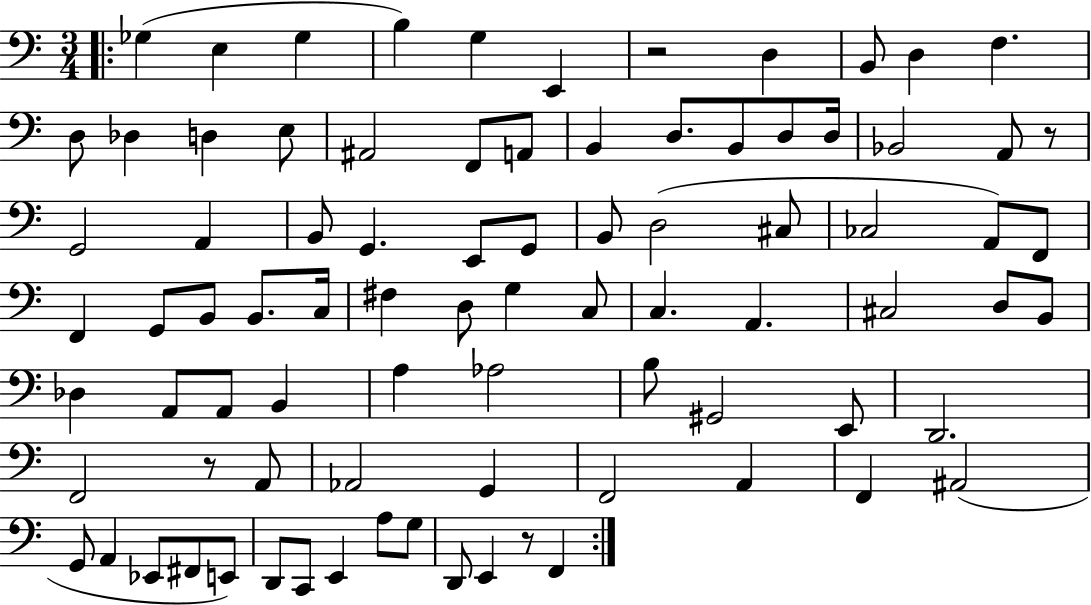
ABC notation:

X:1
T:
M:3/4
L:1/8
K:C clef=bass
|: (_G,2 E,2 _G,2 | B,2) G,2 E,,2 | z4 D,2 | B,, D,2 F,3 |
D, _D,2 =D,2 E, | ^A,,4 F,, =A,, | B,,2 D,3/2 B,, D, D,/2 | _B,,4 A,, z |
G,,4 A,,2 | B,, G,,3 E,, G,, | B,, (D,4 ^C, | _C,4 A,,) F,, |
F,,2 G,, B,, B,,3/2 C,/2 | ^F,2 D, G,2 C, | C,3 A,,3 | ^C,4 D, B,, |
_D,2 A,, A,, B,,2 | A,2 _A,4 | B, ^G,,4 E,, | D,,6 |
F,,4 z A,, | _A,,4 G,,2 | F,,4 A,,2 | F,,2 (^A,,4 |
G,, A,,2 _E,, ^F,, =E,,) | D,, C,, E,,2 A, G, | D,, E,,2 z F,,2 :|